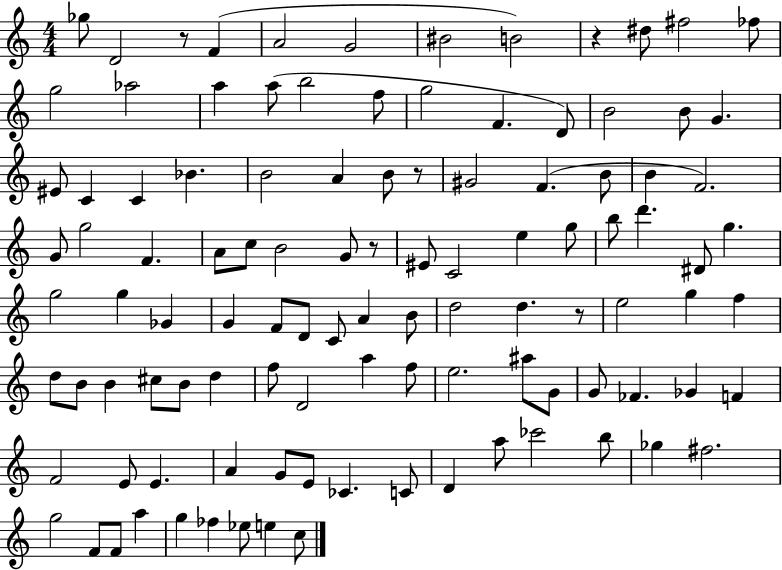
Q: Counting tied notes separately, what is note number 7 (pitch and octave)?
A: B4